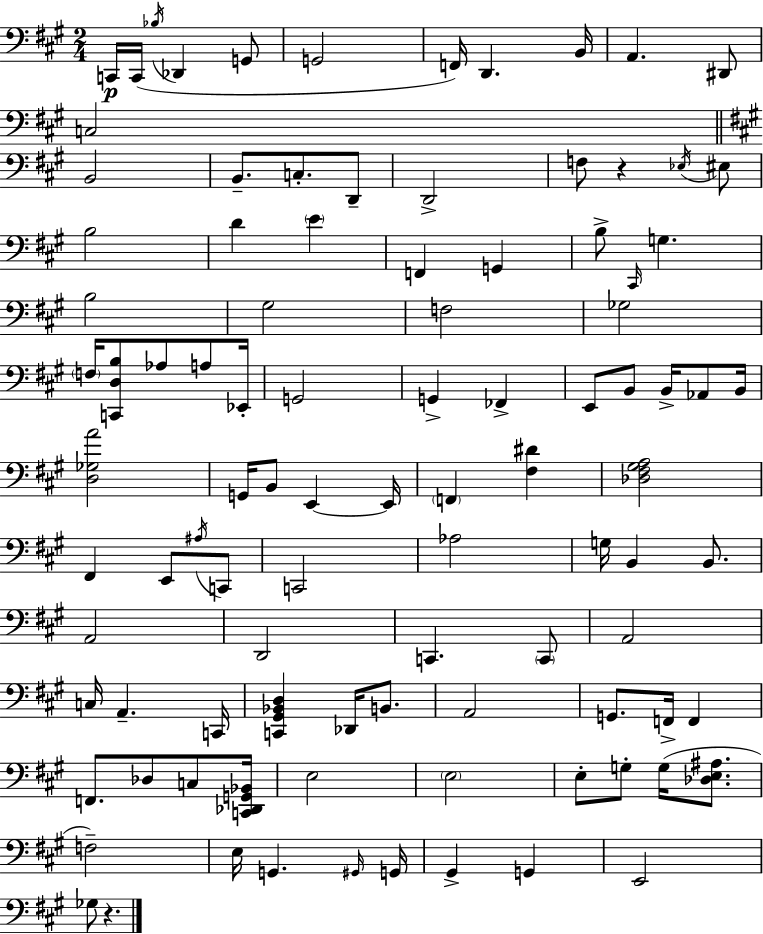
X:1
T:
M:2/4
L:1/8
K:A clef=bass
!p!=C,,/2 (=C,,/2 {/_B,/2} _D,,2 =G,, | =G,,4 | =F,,/2) D,,3 B,,/2 | A,,3 ^D,, |
=C,4 ||
K:A clef=bass
B,,4 | !tenuto!B,,3/2 .=C,3/2 !tenuto!D,, | !accent!D,,4 | =F, z2 {/_E,/2} ^E, |
B,4 | D2 E2 | =F,,2 =G,,2 | !accent!B, {C,,/2} =G,3 |
B,4 | G,4 | =F,4 | _G,4 |
=F,/2 [=C,,D,B,] _A, =A, ._E,,/2 | =G,,4 | !accent!=G,,2 !accent!_F,,2 | E,, B,, !accent!B,,/2 _A,, B,,/2 |
[D,_G,A]4 | =G,,/2 B,, E,,2- E,,/2 | =F,,2 [^F,^D]2 | [_D,F,G,A,]4 |
F,,2 E,, {/^A,/2} =C,, | =C,,4 | _A,4 | =G,/2 B,,2 B,,3/2 |
A,,4 | D,,4 | =C,,3 =C,, | A,,4 |
=C,/2 !tenuto!A,,3 =C,,/2 | [=C,,G,,_B,,D,]2 _D,,/2 =B,,3/2 | A,,4 | =G,,3/2 !accent!=F,,/2 =F,,2 |
=F,,3/2 _D, =C, [=C,,_D,,=G,,_B,,]/2 | E,4 | E,4 | .E, .=G, (=G,/2 [_D,E,^A,]3/2 |
!tenuto!=F,4) | E,/2 =G,,3 {^G,,/2} =G,,/2 | !accent!G,,2 =G,,2 | E,,4 |
_G, z3 |]